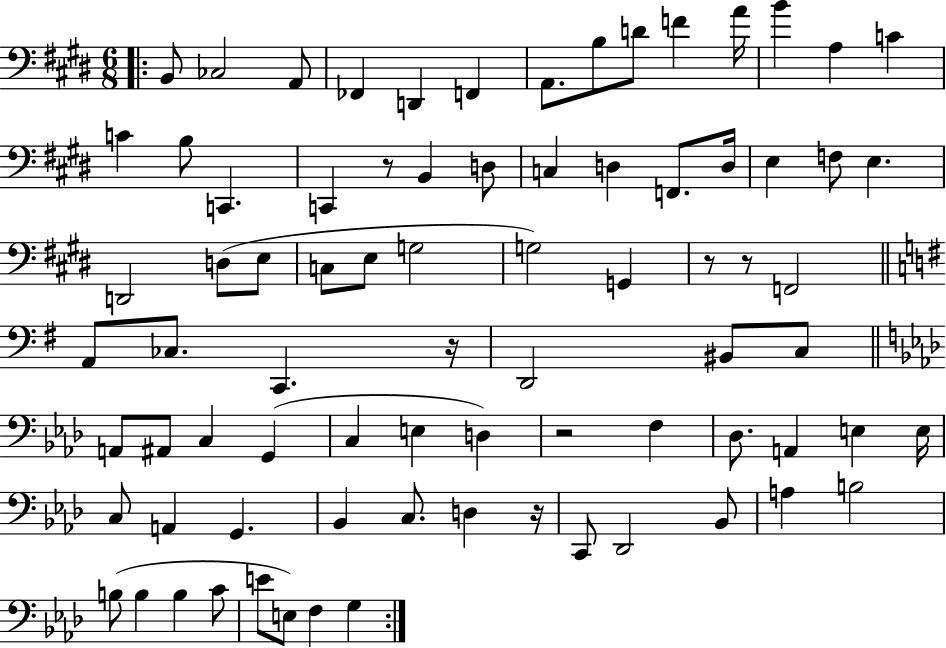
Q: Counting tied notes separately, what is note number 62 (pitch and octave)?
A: Db2